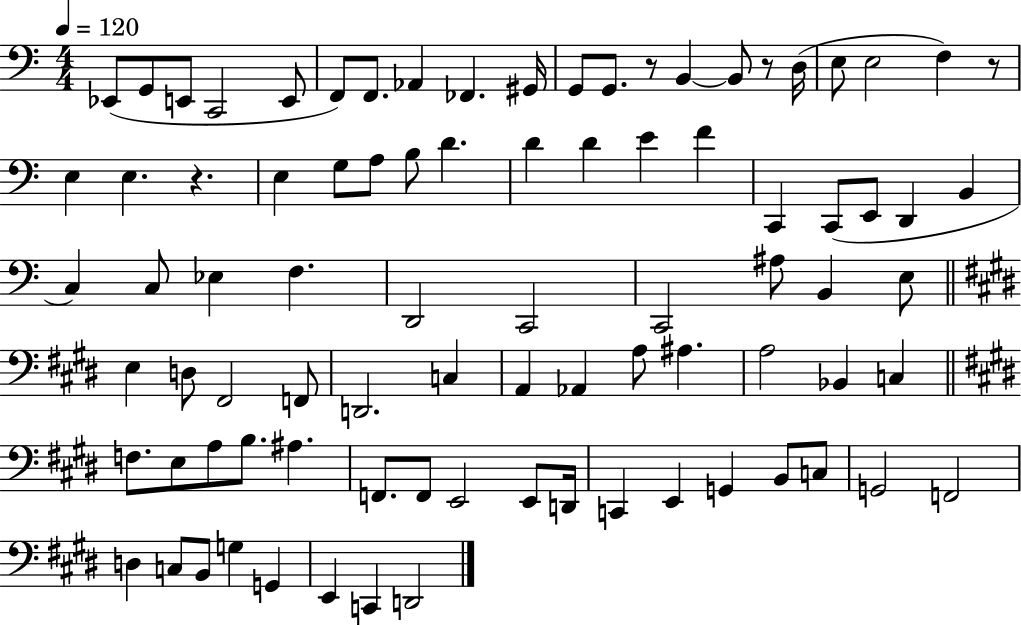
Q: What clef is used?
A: bass